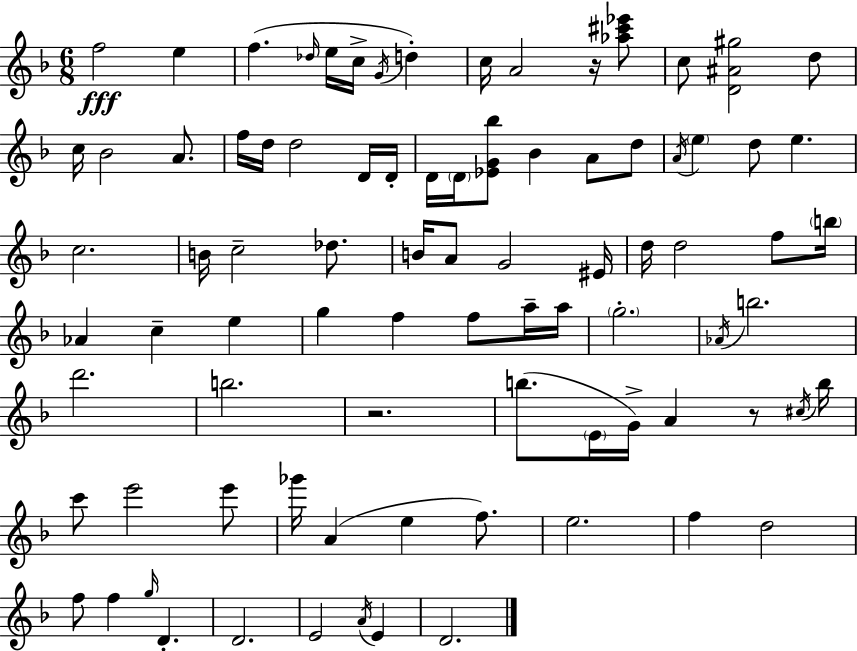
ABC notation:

X:1
T:
M:6/8
L:1/8
K:Dm
!fff!f4 e2 | (f3 {_d/2} e/2 !accent!c/2 {/G/2} .=d2) | c/2 A4 z/2 [_a^c'_e'] | c [D^A^g]4 d |
c/2 B4 A3/2 | f/2 d/2 d4 D/2 .D/2 | D/2 D/2 [_EGb] B2 A d | {/A/2} e2 d e3 |
c6 | =B/2 !tenuto!c4 _d3/2 | =B/2 A G4 ^E/2 | d/2 d4 f =b/2 |
_A2 !tenuto!c2 e2 | g2 f2 f !tenuto!a/2 a/2 | .g6 | {/_A/2} =b6 |
d'6 | =b6 | z6 | (=b3/2 E/2 !accent!G/2) A2 z {/^c/2} =b/2 |
c' e'4 e' | _g'/2 (A2 e2 f3/2) | e6 | f2 d4 |
f f2 {g/2} .D3 | D6 | E4 {/A/2} E2 | D6 |]